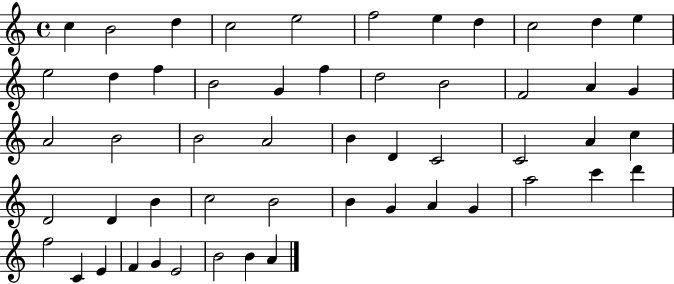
C5/q B4/h D5/q C5/h E5/h F5/h E5/q D5/q C5/h D5/q E5/q E5/h D5/q F5/q B4/h G4/q F5/q D5/h B4/h F4/h A4/q G4/q A4/h B4/h B4/h A4/h B4/q D4/q C4/h C4/h A4/q C5/q D4/h D4/q B4/q C5/h B4/h B4/q G4/q A4/q G4/q A5/h C6/q D6/q F5/h C4/q E4/q F4/q G4/q E4/h B4/h B4/q A4/q